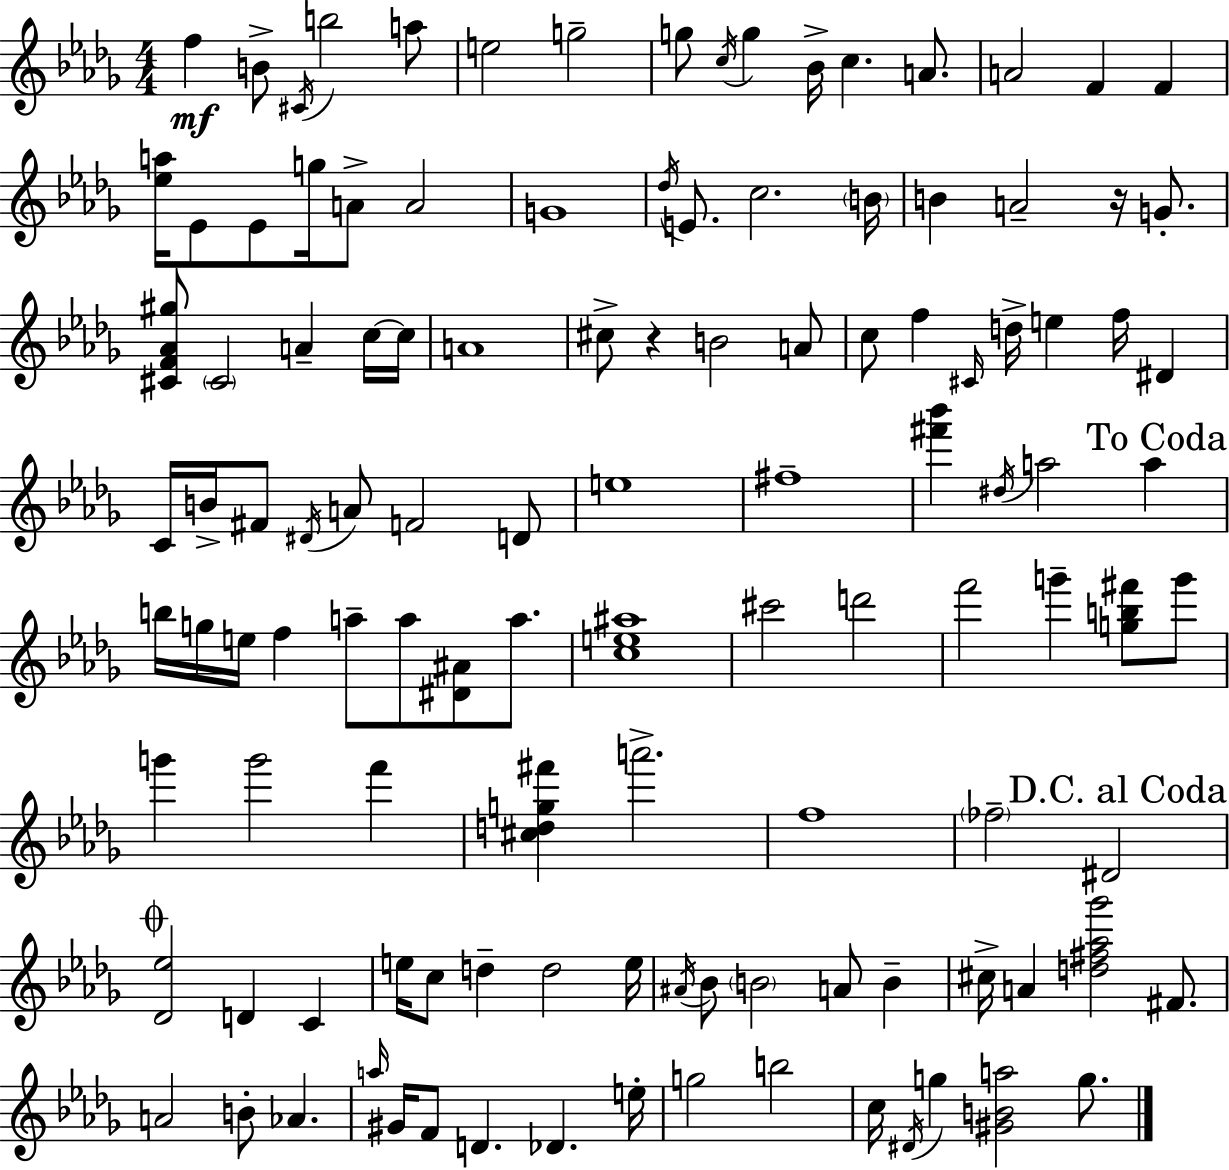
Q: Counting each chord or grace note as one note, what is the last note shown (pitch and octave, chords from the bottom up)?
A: G5